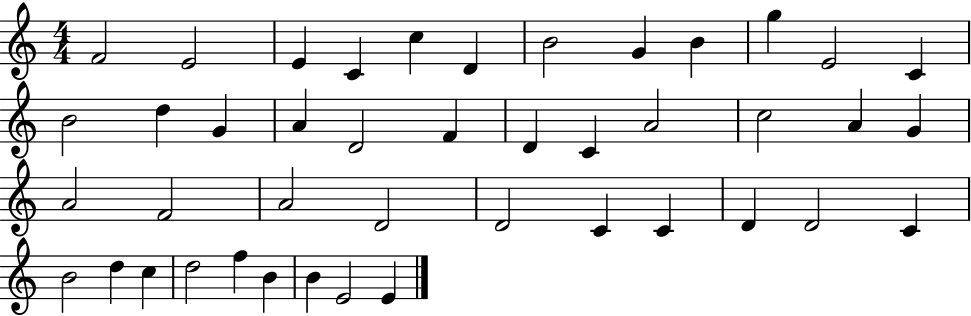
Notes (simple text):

F4/h E4/h E4/q C4/q C5/q D4/q B4/h G4/q B4/q G5/q E4/h C4/q B4/h D5/q G4/q A4/q D4/h F4/q D4/q C4/q A4/h C5/h A4/q G4/q A4/h F4/h A4/h D4/h D4/h C4/q C4/q D4/q D4/h C4/q B4/h D5/q C5/q D5/h F5/q B4/q B4/q E4/h E4/q